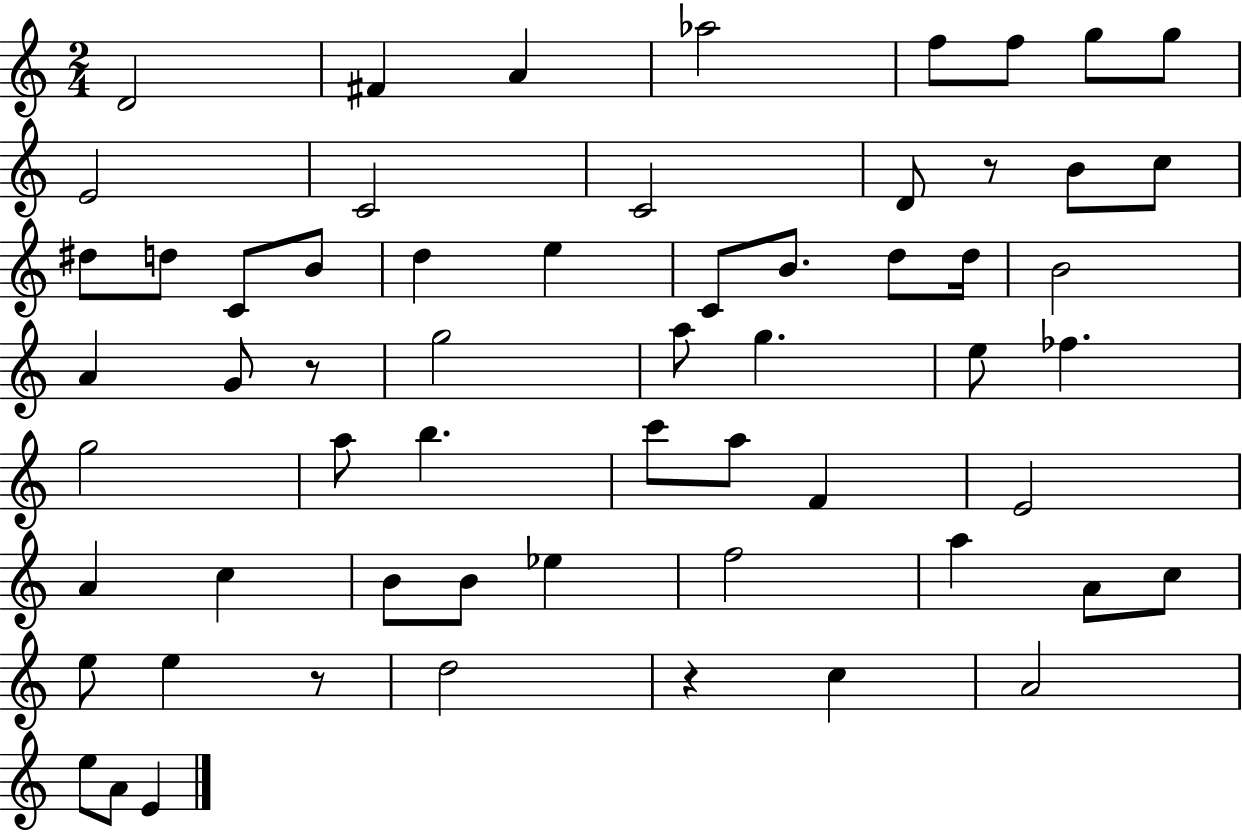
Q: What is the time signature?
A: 2/4